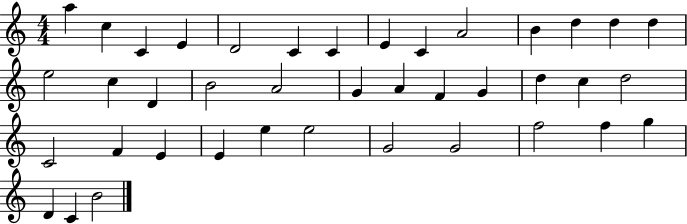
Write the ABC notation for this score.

X:1
T:
M:4/4
L:1/8
K:C
a2 c2 C2 E2 | D4 C2 C2 | E2 C2 A4 | B2 d2 d2 d2 |
e4 c2 D2 | B4 A4 | G2 A2 F2 G2 | d2 c2 d4 |
C4 F2 E2 | E2 e2 e4 | G4 G4 | f4 f2 g2 |
D2 C2 B4 |]